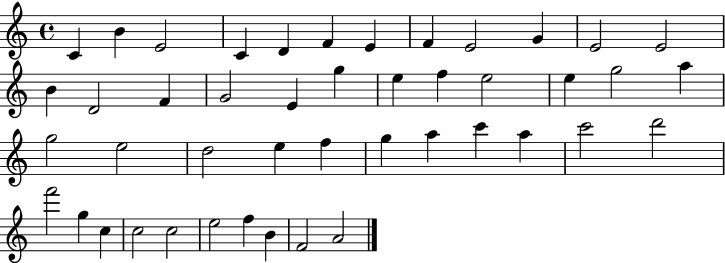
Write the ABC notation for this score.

X:1
T:
M:C
L:1/8
K:C
C2 B2 E4 | C2 D2 F2 E2 | F2 E4 G2 | E4 E4 |
B2 D4 F2 | G4 E2 g2 | e2 f2 e4 | e2 g4 a2 |
g4 e4 | d4 e2 f2 | g2 a2 c'2 a2 | c'4 d'4 |
f'4 g2 c2 | c4 c4 | e4 f2 B2 | F4 A4 |]